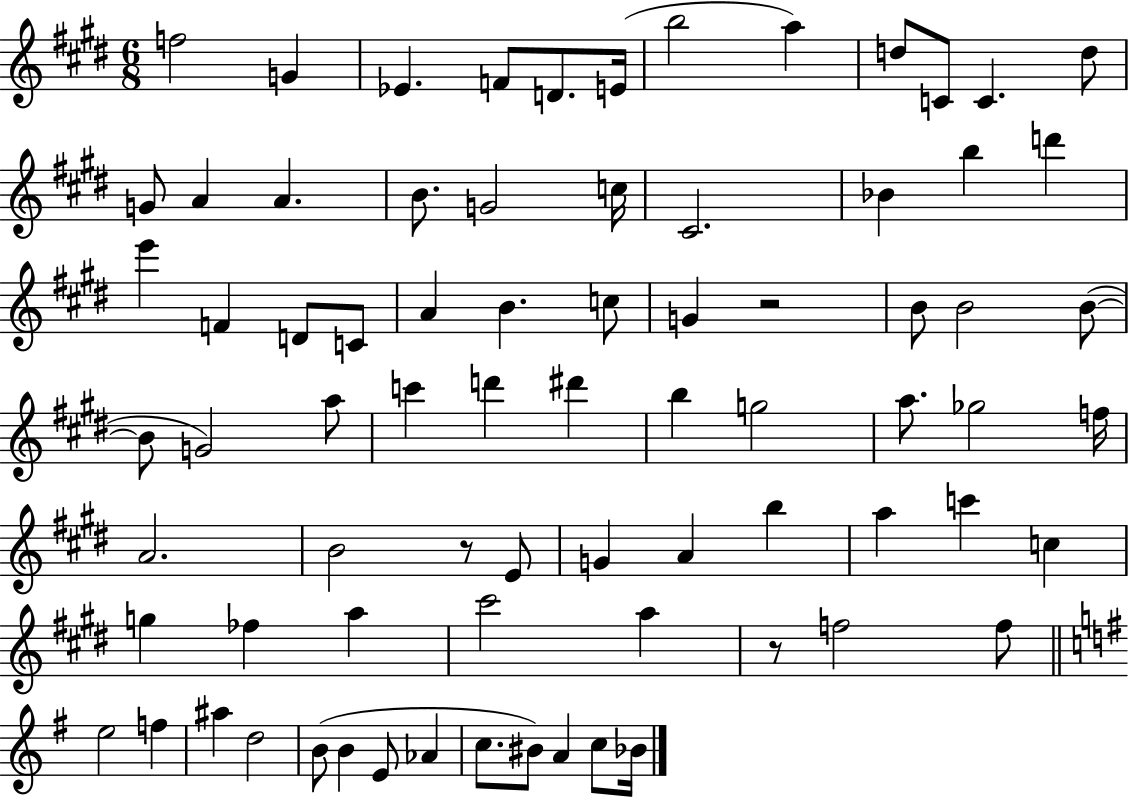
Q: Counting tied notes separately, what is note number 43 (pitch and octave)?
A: Gb5